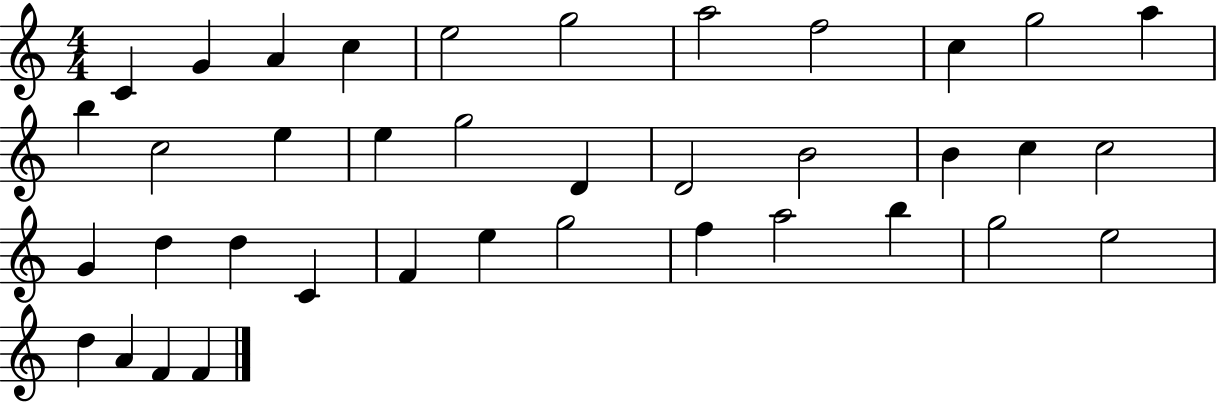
C4/q G4/q A4/q C5/q E5/h G5/h A5/h F5/h C5/q G5/h A5/q B5/q C5/h E5/q E5/q G5/h D4/q D4/h B4/h B4/q C5/q C5/h G4/q D5/q D5/q C4/q F4/q E5/q G5/h F5/q A5/h B5/q G5/h E5/h D5/q A4/q F4/q F4/q